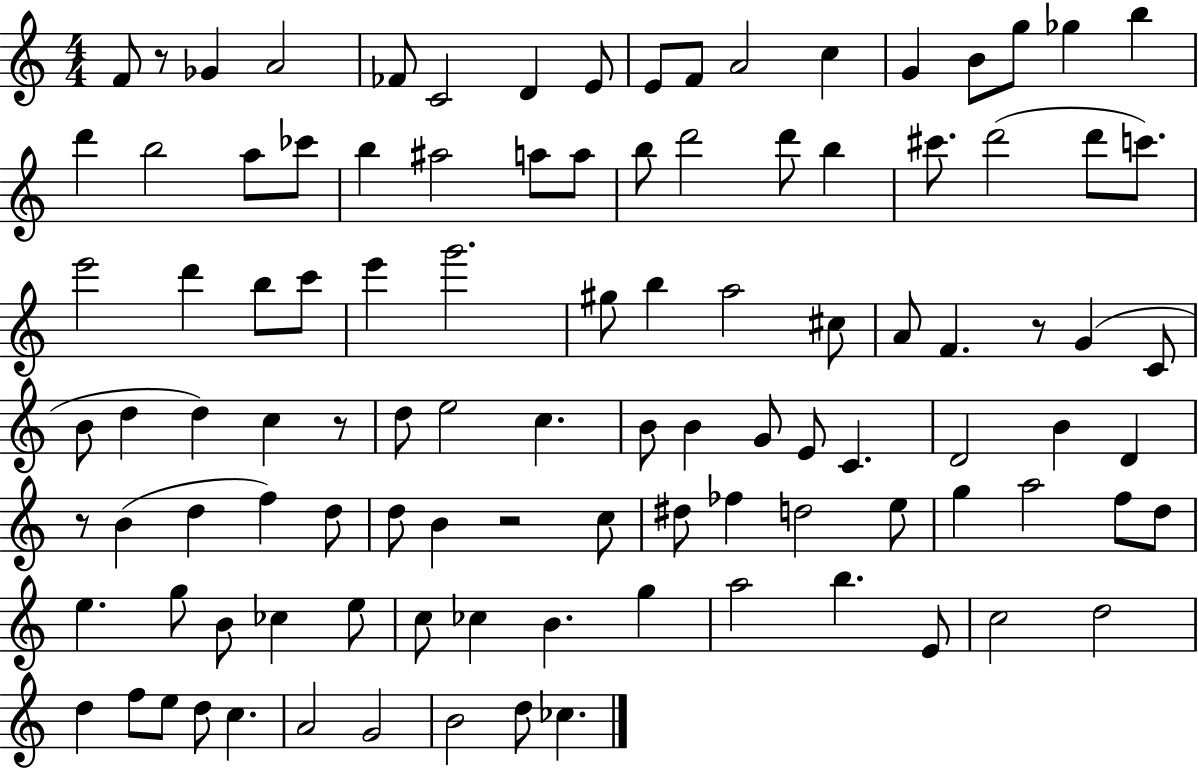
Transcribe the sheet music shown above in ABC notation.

X:1
T:
M:4/4
L:1/8
K:C
F z _G2 A4 | _F C4 D2 E | E F A4 c2 | G2 B g _g2 b2 |
d'2 b4 a _c' | b2 ^a4 =a =a | b d'4 d' b2 | ^c'3/2 (d'4 d' =c'3/2) |
e'4 d'2 b c' | e'2 g'6 | ^g b2 a4 ^c | A F3 z (G2 C |
B d2 d2) c2 z | d e4 c3 | B B2 G E C3 | D4 B2 D2 |
z (B2 d2 f2) d | d B2 z4 c | ^d _f2 =d4 e | g2 a4 f d |
e3 g B _c2 e | c _c2 B3 g2 | a4 b3 E | c4 d4 |
d2 f e d c3 | A4 G4 | B4 d _c3 |]